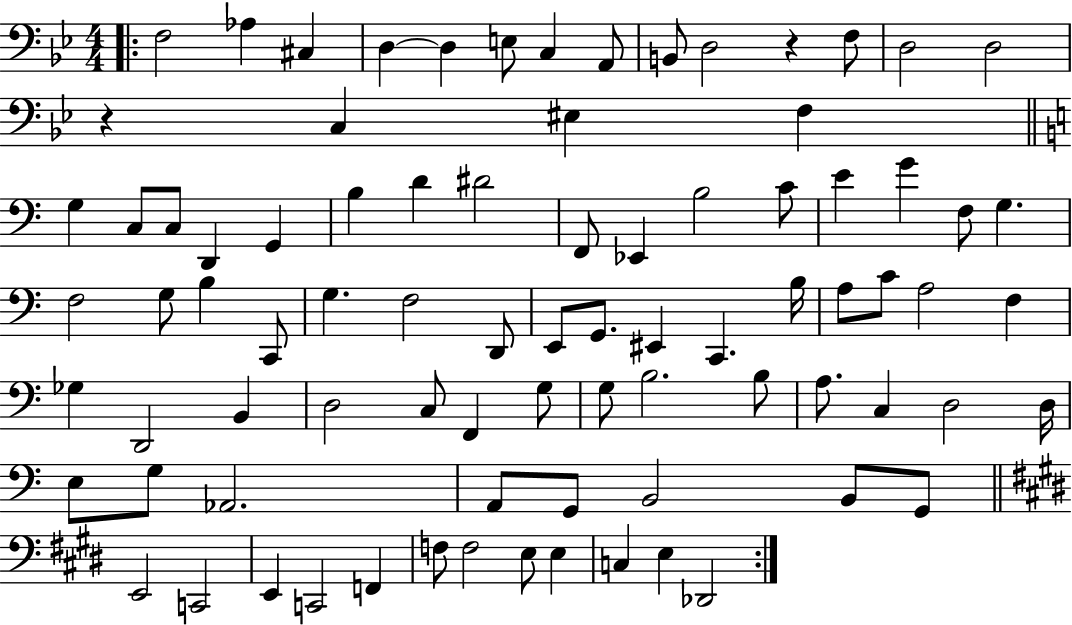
X:1
T:
M:4/4
L:1/8
K:Bb clef=bass
|: F,4 _A,2 ^C,2 | D,2- D,2 =E, C,2 A,, | =B,, D,4 z2 F, | D,4 D,4 |
z2 C,2 ^E,2 F,2 ||
K:Am clef=bass
G,2 C, C, D,,2 G,,2 | B,2 D2 ^D4 | F,, _E,,2 B,4 C | E2 G2 F, G,3 |
F,4 G, B,2 C,, | G,3 F,4 D,, | E,, G,,3/2 ^E,,2 C,,3 B,/2 | A, C A,4 F,2 |
_G,2 D,,4 B,,2 | D,4 C, F,,2 G, | G, B,6 B, | A,3/2 C,2 D,4 D,/2 |
E, G, _A,,6 | A,, G,, B,,4 B,, G,, ||
K:E clef=bass
E,,4 =C,,4 | E,,2 =C,,4 =F,,2 | =F, =F,4 E, E,2 | =C,2 E,2 _D,,4 :|